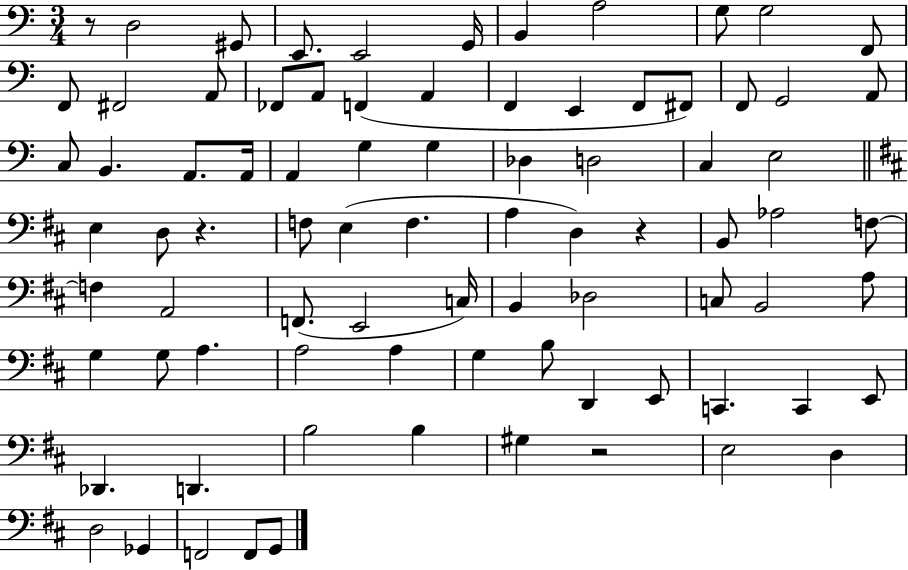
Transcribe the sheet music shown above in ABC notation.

X:1
T:
M:3/4
L:1/8
K:C clef=bass
z D,4 ^G,, | E,,3/2 E,,4 G,,/2 | B,,2 A,4 | G, G,4 F,, |
F,, ^F,,4 A,, | _F,, A,, (=F,,2 A,,2 | F,,2 E,,2 F,, ^F,,) | F,, G,,4 A,, |
C, B,,3 A,,3/2 A,,/2 | A,,2 G,2 G,2 | _D,2 =D,4 | C,2 E,4 ||
K:Bm clef=bass
E,2 D, z3 | =F, (E,2 =F,3 | A,2 D,2) z2 | B,, _A,4 =F,- |
=F,2 A,,4 | (=F,,3/2 E,,4 =C,/2) | B,,2 _D,4 | =C, B,,4 A, |
G,2 G, A,3 | A,4 A,2 | G,2 B, D,,2 E,, | =C,,3 =C,,2 E,, |
_D,,3 =D,,3 | B,4 B,2 | ^G,2 z4 | E,4 D,2 |
D,4 _G,,2 | =F,,4 =F,, G,, |]